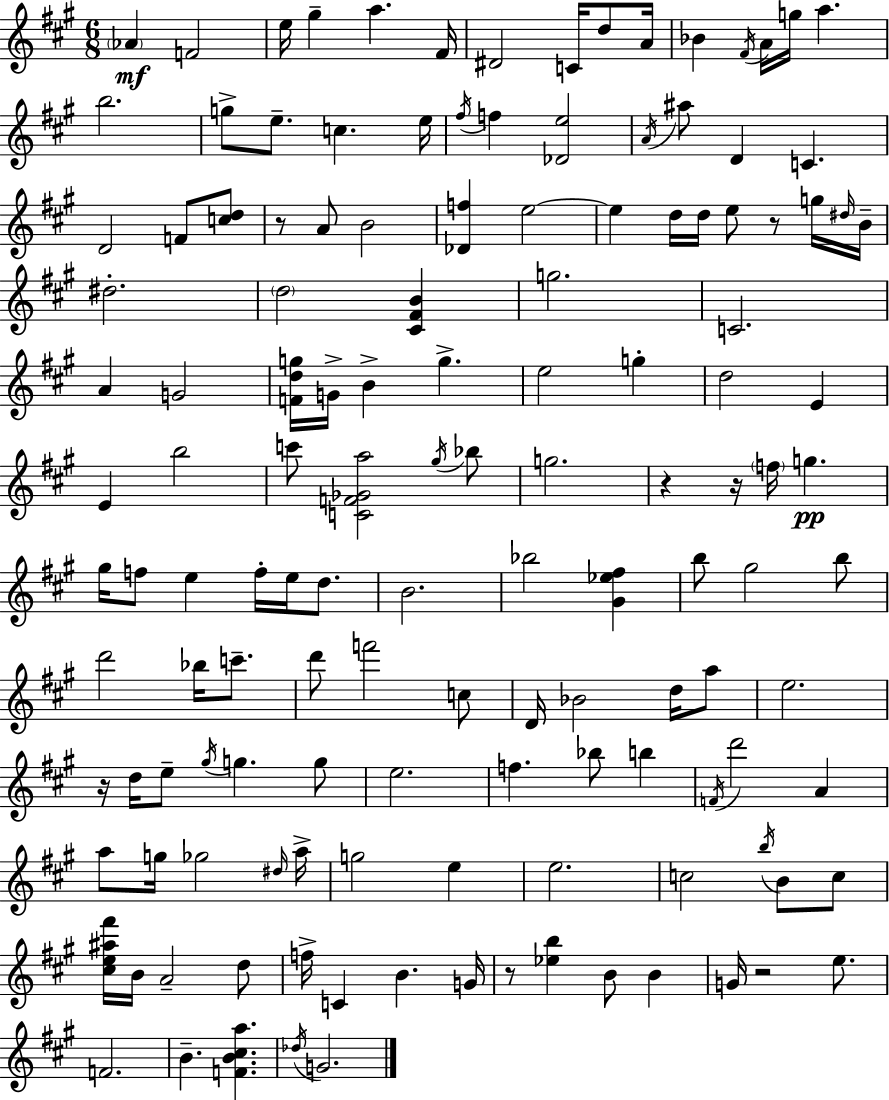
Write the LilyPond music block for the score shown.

{
  \clef treble
  \numericTimeSignature
  \time 6/8
  \key a \major
  \parenthesize aes'4\mf f'2 | e''16 gis''4-- a''4. fis'16 | dis'2 c'16 d''8 a'16 | bes'4 \acciaccatura { fis'16 } a'16 g''16 a''4. | \break b''2. | g''8-> e''8.-- c''4. e''16 | \acciaccatura { fis''16 } f''4 <des' e''>2 | \acciaccatura { a'16 } ais''8 d'4 c'4. | \break d'2 f'8 <c'' d''>8 | r8 a'8 b'2 | <des' f''>4 e''2~ | e''4 d''16 d''16 e''8 r8 g''16 \grace { dis''16 } b'16-- | \break dis''2.-. | \parenthesize d''2 <cis' fis' b'>4 | g''2. | c'2. | \break a'4 g'2 | <f' d'' g''>16 g'16-> b'4-> g''4.-> | e''2 g''4-. | d''2 e'4 | \break e'4 b''2 | c'''8 <c' f' ges' a''>2 \acciaccatura { gis''16 } bes''8 | g''2. | r4 r16 \parenthesize f''16 g''4.\pp | \break gis''16 f''8 e''4 f''16-. e''16 d''8. | b'2. | bes''2 <gis' ees'' fis''>4 | b''8 gis''2 b''8 | \break d'''2 bes''16 c'''8.-- | d'''8 f'''2 c''8 | d'16 bes'2 d''16 a''8 | e''2. | \break r16 d''16 e''8-- \acciaccatura { gis''16 } g''4. g''8 | e''2. | f''4. bes''8 b''4 | \acciaccatura { f'16 } d'''2 a'4 | \break a''8 g''16 ges''2 \grace { dis''16 } a''16-> | g''2 e''4 | e''2. | c''2 \acciaccatura { b''16 } b'8 c''8 | \break <cis'' e'' ais'' fis'''>16 b'16 a'2-- d''8 | f''16-> c'4 b'4. g'16 | r8 <ees'' b''>4 b'8 b'4 | g'16 r2 e''8. | \break f'2. | b'4.-- <f' b' cis'' a''>4. | \acciaccatura { des''16 } g'2. | \bar "|."
}